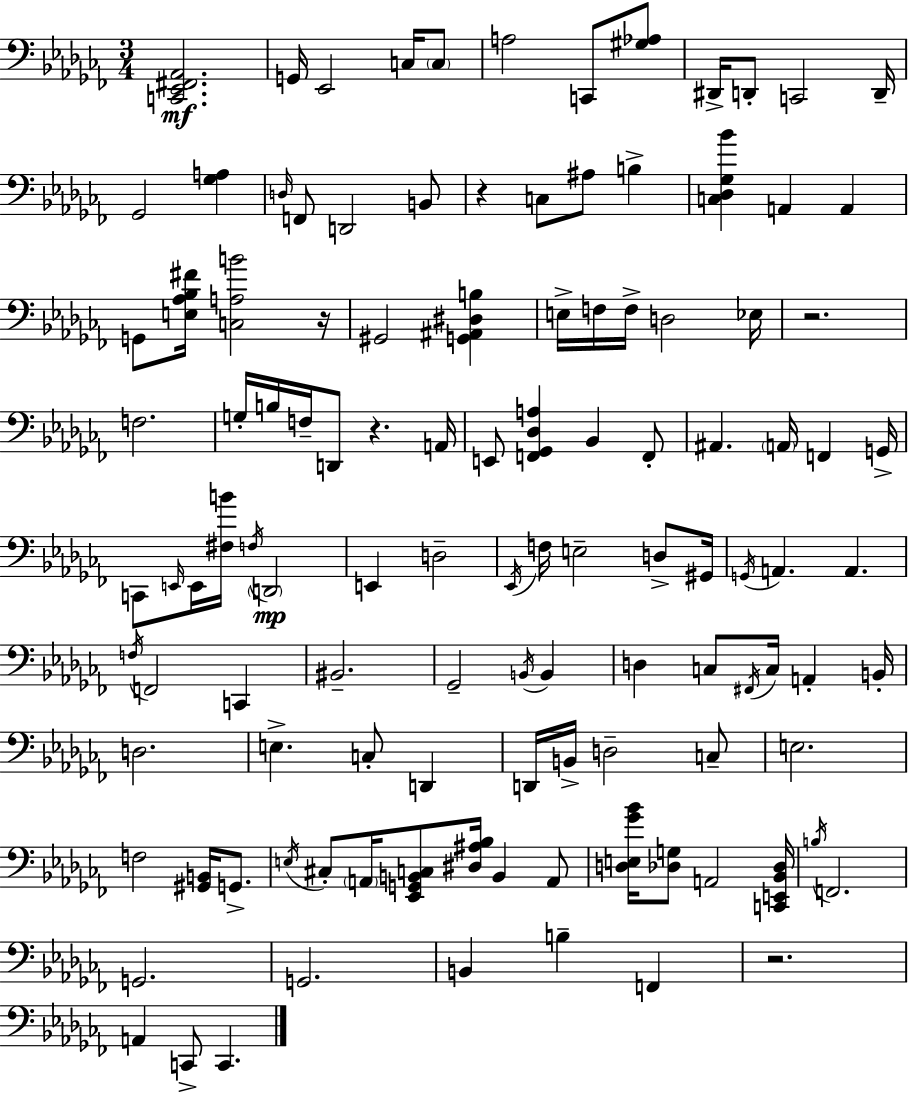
{
  \clef bass
  \numericTimeSignature
  \time 3/4
  \key aes \minor
  <c, ees, fis, aes,>2.\mf | g,16 ees,2 c16 \parenthesize c8 | a2 c,8 <gis aes>8 | dis,16-> d,8-. c,2 d,16-- | \break ges,2 <ges a>4 | \grace { d16 } f,8 d,2 b,8 | r4 c8 ais8 b4-> | <c des ges bes'>4 a,4 a,4 | \break g,8 <e aes bes fis'>16 <c a b'>2 r16 | gis,2 <g, ais, dis b>4 | e16-> f16 f16-> d2 ees16 | r2. | \break f2. | g16-. b16 f16-- d,8 r4. a,16 | e,8 <f, ges, des a>4 bes,4 f,8-. | ais,4. \parenthesize a,16 f,4 g,16-> | \break c,8 \grace { e,16 } e,16 <fis b'>16 \acciaccatura { f16 } \parenthesize d,2\mp | e,4 d2-- | \acciaccatura { ees,16 } f16 e2-- d8-> gis,16 | \acciaccatura { g,16 } a,4. a,4. | \break \acciaccatura { f16 } f,2 c,4 | bis,2.-- | ges,2-- \acciaccatura { b,16 } b,4 | d4 c8 \acciaccatura { fis,16 } c16 a,4-. b,16-. | \break d2. | e4.-> c8-. d,4 | d,16 b,16-> d2-- c8-- | e2. | \break f2 <gis, b,>16 g,8.-> | \acciaccatura { e16 } cis8-. \parenthesize a,16 <ees, g, b, c>8 <dis ais bes>16 b,4 a,8 | <d e ges' bes'>16 <des g>8 a,2 <c, e, bes, des>16 | \acciaccatura { b16 } f,2. | \break g,2. | g,2. | b,4 b4-- f,4 | r2. | \break a,4 c,8-> c,4. | \bar "|."
}